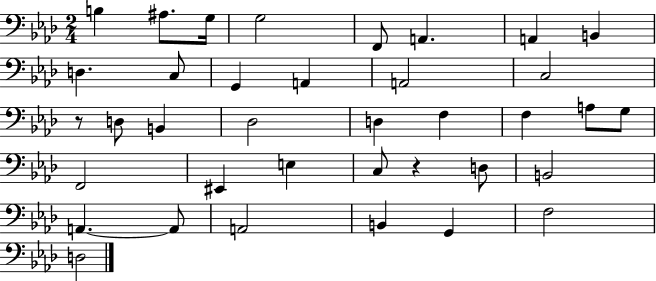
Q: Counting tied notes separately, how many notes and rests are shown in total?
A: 37